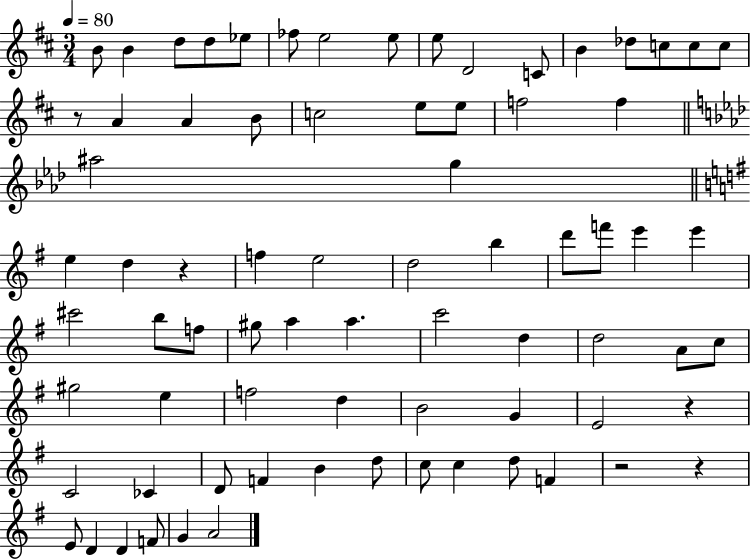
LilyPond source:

{
  \clef treble
  \numericTimeSignature
  \time 3/4
  \key d \major
  \tempo 4 = 80
  b'8 b'4 d''8 d''8 ees''8 | fes''8 e''2 e''8 | e''8 d'2 c'8 | b'4 des''8 c''8 c''8 c''8 | \break r8 a'4 a'4 b'8 | c''2 e''8 e''8 | f''2 f''4 | \bar "||" \break \key aes \major ais''2 g''4 | \bar "||" \break \key g \major e''4 d''4 r4 | f''4 e''2 | d''2 b''4 | d'''8 f'''8 e'''4 e'''4 | \break cis'''2 b''8 f''8 | gis''8 a''4 a''4. | c'''2 d''4 | d''2 a'8 c''8 | \break gis''2 e''4 | f''2 d''4 | b'2 g'4 | e'2 r4 | \break c'2 ces'4 | d'8 f'4 b'4 d''8 | c''8 c''4 d''8 f'4 | r2 r4 | \break e'8 d'4 d'4 f'8 | g'4 a'2 | \bar "|."
}